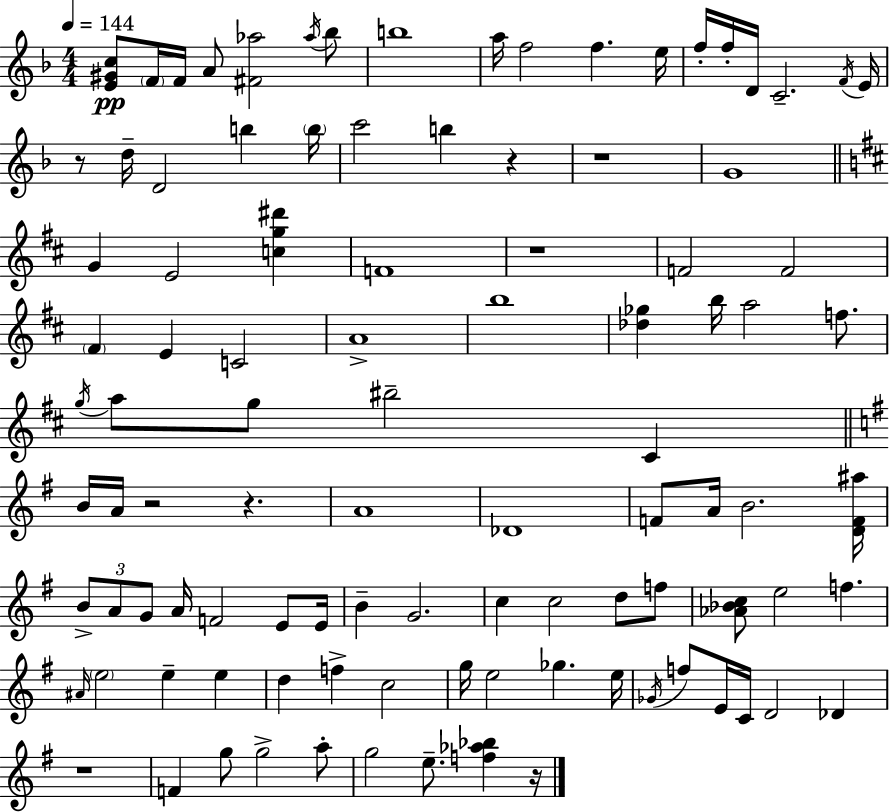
{
  \clef treble
  \numericTimeSignature
  \time 4/4
  \key d \minor
  \tempo 4 = 144
  <e' gis' c''>8\pp \parenthesize f'16 f'16 a'8 <fis' aes''>2 \acciaccatura { aes''16 } bes''8 | b''1 | a''16 f''2 f''4. e''16 | f''16-. f''16-. d'16 c'2.-- \acciaccatura { f'16 } e'16 | \break r8 d''16-- d'2 b''4 \parenthesize b''16 | c'''2 b''4 r4 | r1 | g'1 | \break \bar "||" \break \key d \major g'4 e'2 <c'' g'' dis'''>4 | f'1 | r1 | f'2 f'2 | \break \parenthesize fis'4 e'4 c'2 | a'1-> | b''1 | <des'' ges''>4 b''16 a''2 f''8. | \break \acciaccatura { g''16 } a''8 g''8 bis''2-- cis'4 | \bar "||" \break \key e \minor b'16 a'16 r2 r4. | a'1 | des'1 | f'8 a'16 b'2. <d' f' ais''>16 | \break \tuplet 3/2 { b'8-> a'8 g'8 } a'16 f'2 e'8 e'16 | b'4-- g'2. | c''4 c''2 d''8 f''8 | <aes' bes' c''>8 e''2 f''4. | \break \grace { ais'16 } \parenthesize e''2 e''4-- e''4 | d''4 f''4-> c''2 | g''16 e''2 ges''4. e''16 | \acciaccatura { ges'16 } f''8 e'16 c'16 d'2 des'4 | \break r1 | f'4 g''8 g''2-> a''8-. | g''2 e''8.-- <f'' aes'' bes''>4 r16 | \bar "|."
}